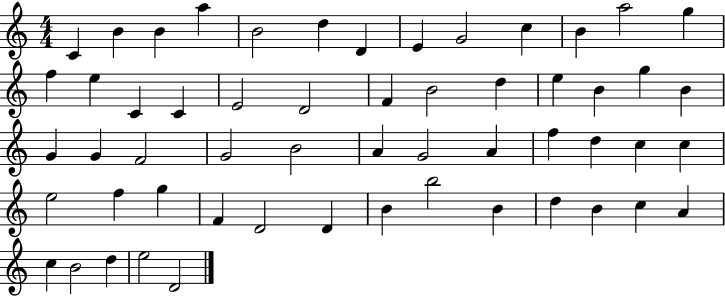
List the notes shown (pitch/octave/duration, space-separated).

C4/q B4/q B4/q A5/q B4/h D5/q D4/q E4/q G4/h C5/q B4/q A5/h G5/q F5/q E5/q C4/q C4/q E4/h D4/h F4/q B4/h D5/q E5/q B4/q G5/q B4/q G4/q G4/q F4/h G4/h B4/h A4/q G4/h A4/q F5/q D5/q C5/q C5/q E5/h F5/q G5/q F4/q D4/h D4/q B4/q B5/h B4/q D5/q B4/q C5/q A4/q C5/q B4/h D5/q E5/h D4/h